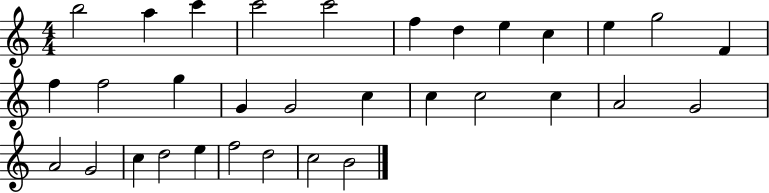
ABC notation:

X:1
T:
M:4/4
L:1/8
K:C
b4 a2 c'2 | c'4 c'4 | f2 d2 e2 c2 | e2 g4 F2 |
f2 f4 g2 | G2 G4 c2 | c2 c4 c2 | A4 G4 |
A4 G4 | c2 d4 e2 | f4 d4 | c4 B4 |]